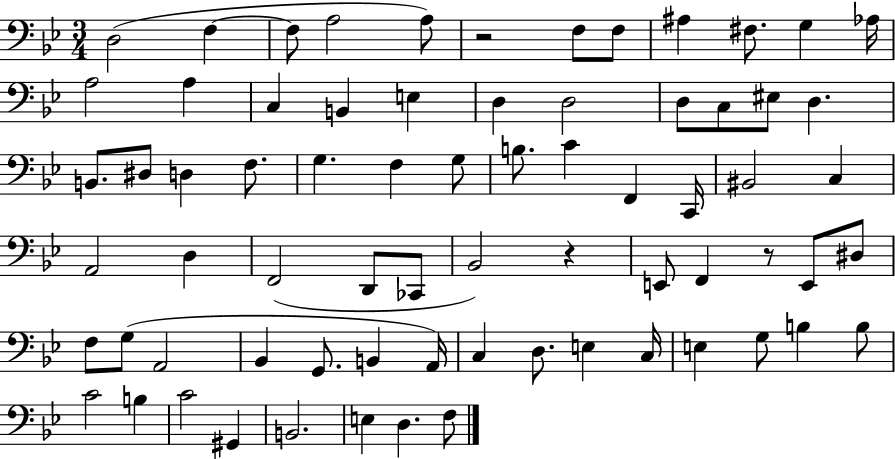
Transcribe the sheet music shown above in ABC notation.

X:1
T:
M:3/4
L:1/8
K:Bb clef=bass
(D,4 F,2- | F, A,4 A,) | z4 F, F, | ^A,2 ^F,3/2 G,2 _A,/2 |
A,4 A,2 | C,2 =B,,2 =E,2 | D,2 D,4 | D, C, ^E, D,3 |
=B,,3/2 ^D, =D,2 F,3/2 | G,3 F,2 G, | =B,3/2 C2 F,,2 C,,/2 | ^B,,4 C,2 |
A,,4 D,2 | (F,,4 D,, _C,, | B,,4) z2 | =E,, F,,2 z =E,, ^D, |
F, (G, A,,4 | B,,2 G,,3/2 =B,,2 A,,/2) | C,2 D,3/2 =E,2 C,/2 | =E,2 G, =B,2 =B, |
C4 =B,2 | C4 ^G,,2 | =B,,6 | =E,2 D,3 F, |]